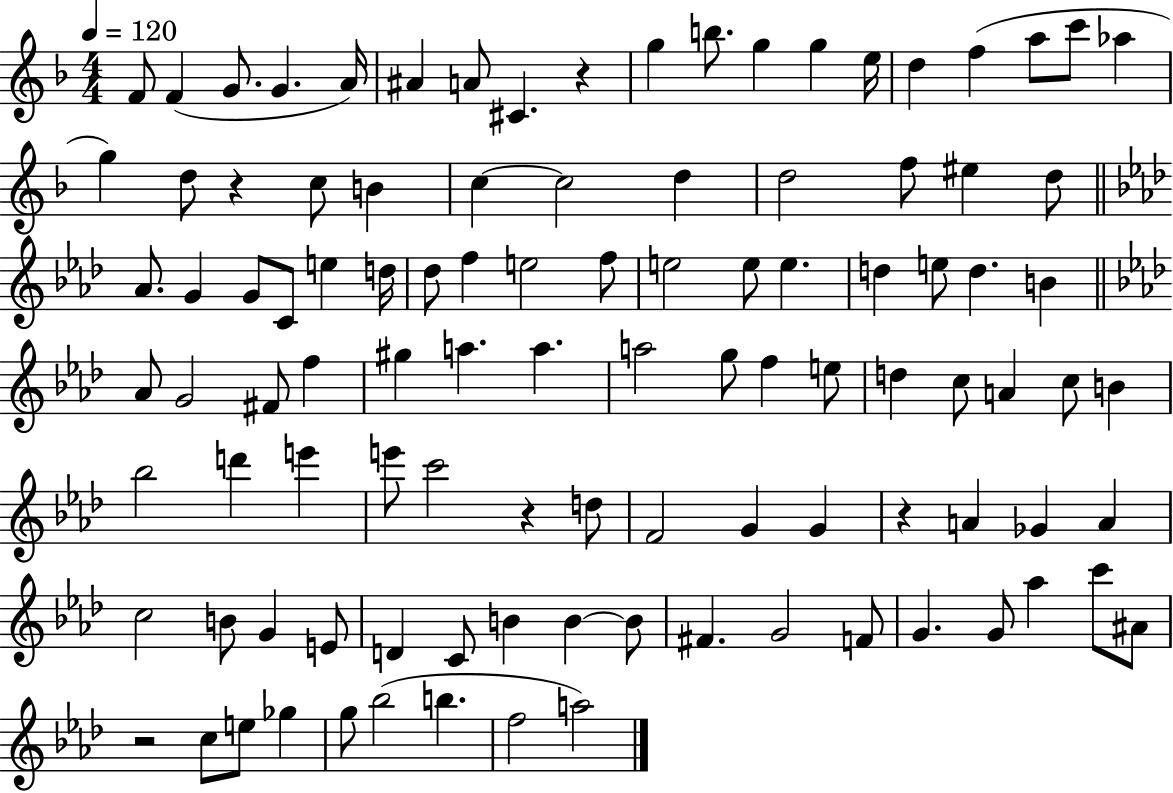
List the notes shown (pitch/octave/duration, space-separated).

F4/e F4/q G4/e. G4/q. A4/s A#4/q A4/e C#4/q. R/q G5/q B5/e. G5/q G5/q E5/s D5/q F5/q A5/e C6/e Ab5/q G5/q D5/e R/q C5/e B4/q C5/q C5/h D5/q D5/h F5/e E#5/q D5/e Ab4/e. G4/q G4/e C4/e E5/q D5/s Db5/e F5/q E5/h F5/e E5/h E5/e E5/q. D5/q E5/e D5/q. B4/q Ab4/e G4/h F#4/e F5/q G#5/q A5/q. A5/q. A5/h G5/e F5/q E5/e D5/q C5/e A4/q C5/e B4/q Bb5/h D6/q E6/q E6/e C6/h R/q D5/e F4/h G4/q G4/q R/q A4/q Gb4/q A4/q C5/h B4/e G4/q E4/e D4/q C4/e B4/q B4/q B4/e F#4/q. G4/h F4/e G4/q. G4/e Ab5/q C6/e A#4/e R/h C5/e E5/e Gb5/q G5/e Bb5/h B5/q. F5/h A5/h